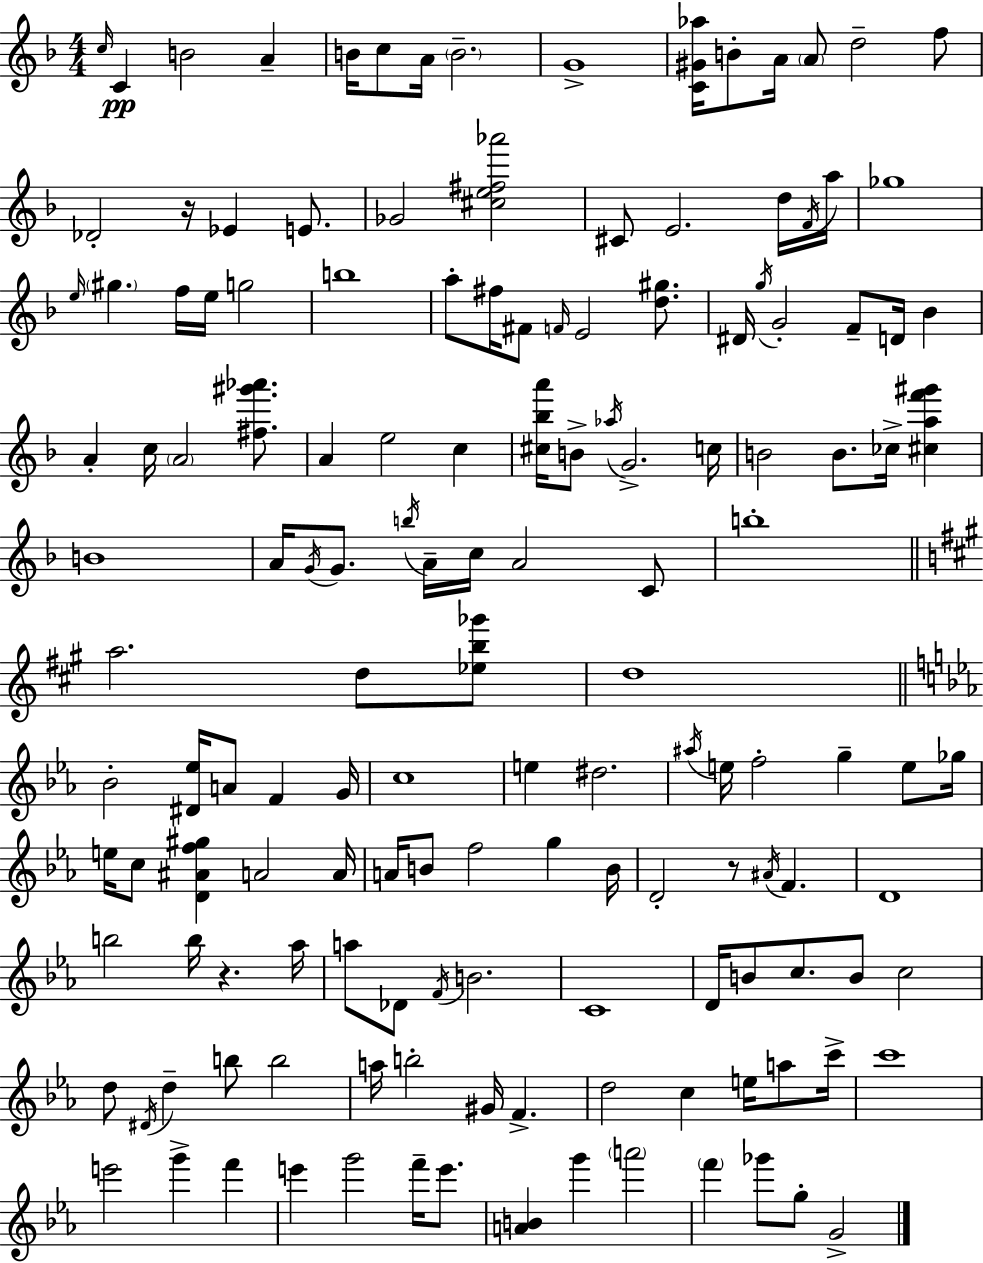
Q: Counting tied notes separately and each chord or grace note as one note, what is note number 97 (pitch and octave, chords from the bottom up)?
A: G5